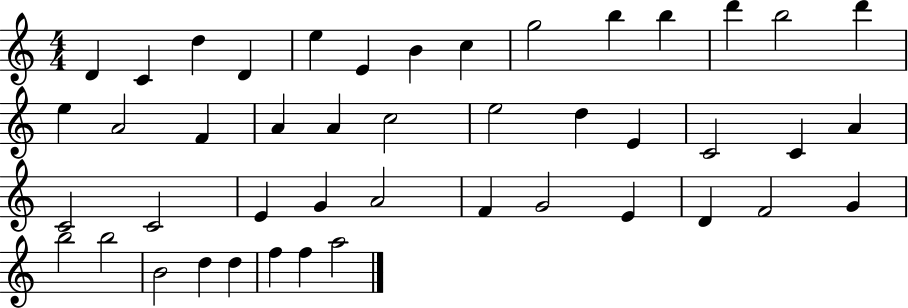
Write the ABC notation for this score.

X:1
T:
M:4/4
L:1/8
K:C
D2 C2 d2 D2 | e2 E2 B2 c2 | g4 b2 b2 | d'2 b4 d'2 |
e2 A4 F2 | A2 A2 c4 | e4 d2 E2 | C4 C2 A2 |
C4 C4 | E2 G2 A4 | F2 G4 E2 | D2 F4 G2 |
b4 b4 | B4 d2 d2 | f2 f2 a4 |]